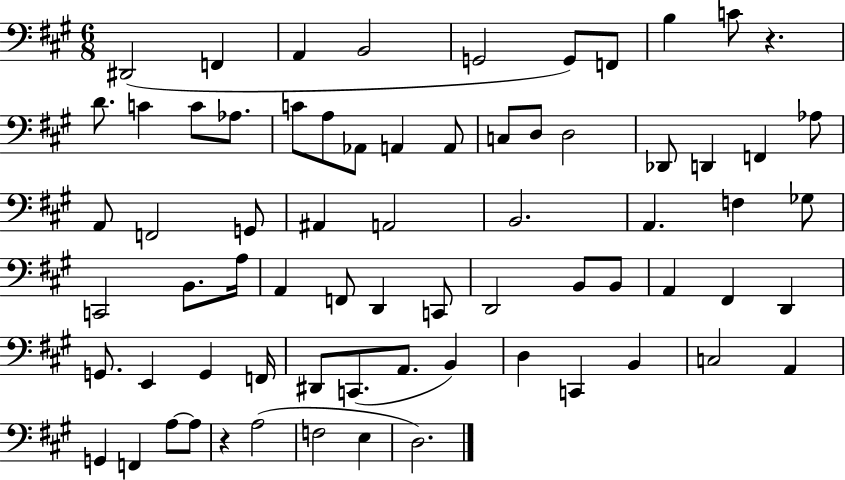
{
  \clef bass
  \numericTimeSignature
  \time 6/8
  \key a \major
  dis,2( f,4 | a,4 b,2 | g,2 g,8) f,8 | b4 c'8 r4. | \break d'8. c'4 c'8 aes8. | c'8 a8 aes,8 a,4 a,8 | c8 d8 d2 | des,8 d,4 f,4 aes8 | \break a,8 f,2 g,8 | ais,4 a,2 | b,2. | a,4. f4 ges8 | \break c,2 b,8. a16 | a,4 f,8 d,4 c,8 | d,2 b,8 b,8 | a,4 fis,4 d,4 | \break g,8. e,4 g,4 f,16 | dis,8 c,8.( a,8. b,4) | d4 c,4 b,4 | c2 a,4 | \break g,4 f,4 a8~ a8 | r4 a2( | f2 e4 | d2.) | \break \bar "|."
}